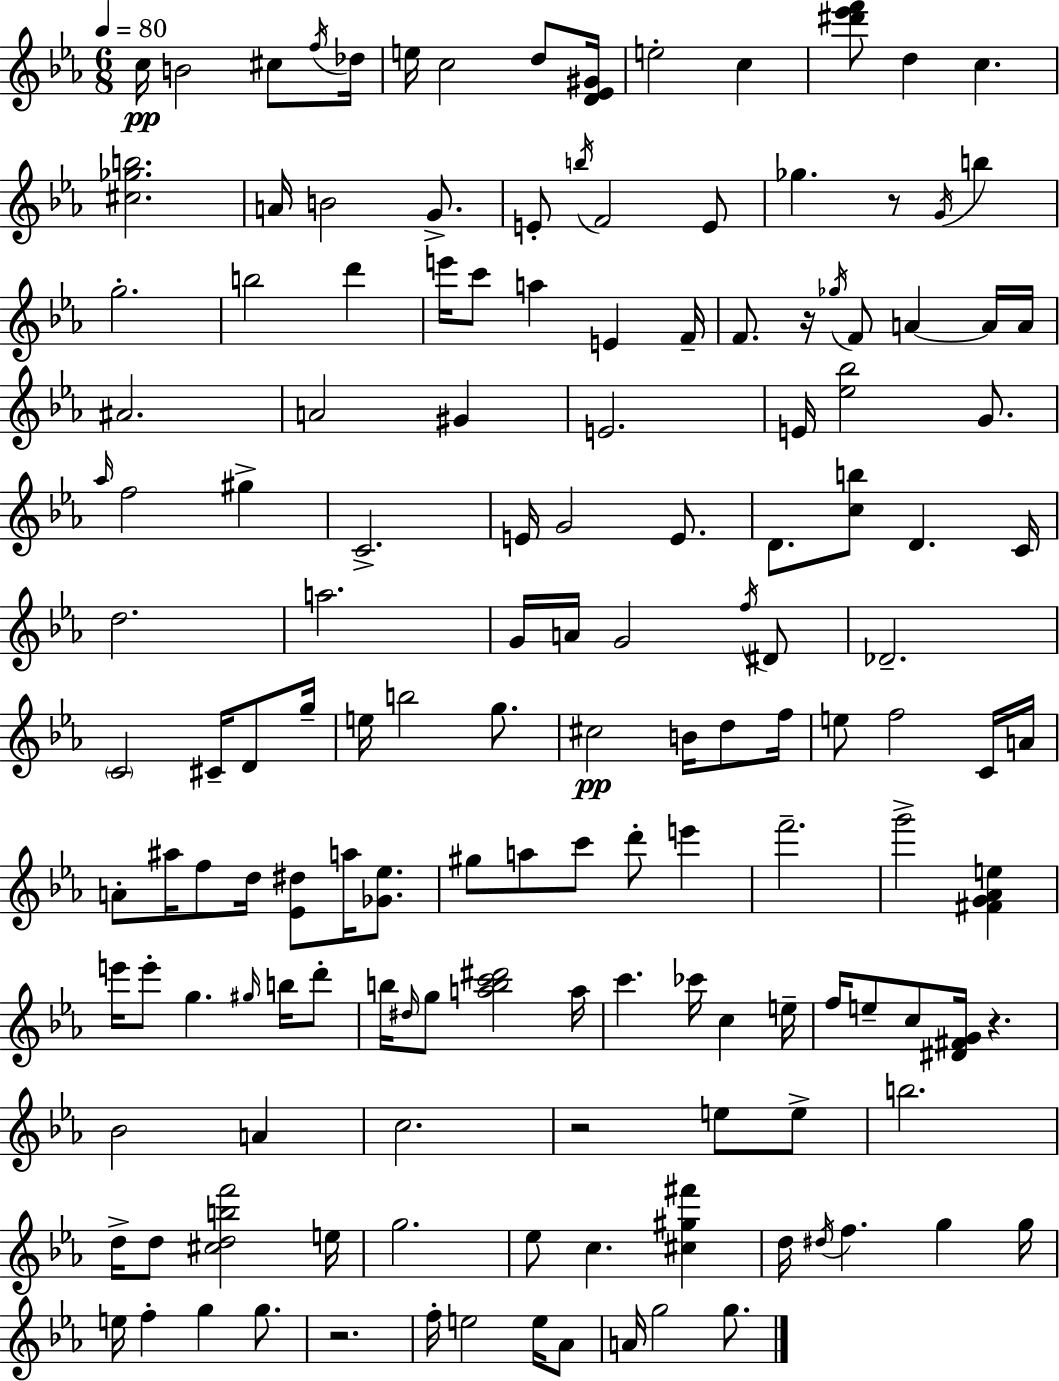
X:1
T:
M:6/8
L:1/8
Q:1/4=80
K:Eb
!pp!c/2 =B4 ^c {/f/2} _d/2 | =e/2 c4 d [D_E^G]/2 | .=e4 c2 | [^d'e'f'] =d2 c3 |
[^c_g=b]6 | =A/2 =B4 !accent!G3/2 | .=E {/=b/2} F4 =E | _g3 z {/=G/2} =b2 |
.g6 | =b4 d'2 | =e'/2 c' =a2 =E2 !tenuto!F/2 | F3/2 z/2 {/_g/2} F =A2- =A/2 =A/2 |
^A6 | =A4 ^G2 | =E6 | =E/2 [_eb]4 G3/2 |
{a/2} f4 !accent!^g2 | !accent!C6 | =E/2 G4 =E3/2 | D3/2 [c=b] D3 C/2 |
d6 | =a6 | G/2 =A/2 G4 {/f/2} ^D | !tenuto!_D6 |
C4 !tenuto!^C/2 D !tenuto!g/2 | =e/2 =b4 g3/2 | !pp!^c4 =B/2 d f/2 | =e f4 C/2 =A/2 |
.=A ^a/2 f d/2 [E^d] =a/2 [_Ge]3/2 | ^g =a c' .d' =e'2 | !tenuto!f'6 | !accent!g'4 [^FGA=e]2 |
=e'/2 .=e' g3 {^g/2} =b/2 .d' | =b/2 {^d/2} g [=a=bc'^d']4 =a/2 | c'3 _c'/2 =c2 !tenuto!=e/2 | f/2 !tenuto!=e c [^D^FG]/2 z3 |
B4 =A2 | c6 | z4 =e !accent!=e | =b6 |
!accent!d/2 d [^cd=bf']4 =e/2 | g6 | e c3 [^c^g^f']2 | d/2 {/^d/2} f3 g2 g/2 |
=e/2 .f2 g2 g3/2 | z6 | .f/2 =e4 =e/2 A | =A/2 g4 g3/2 |]